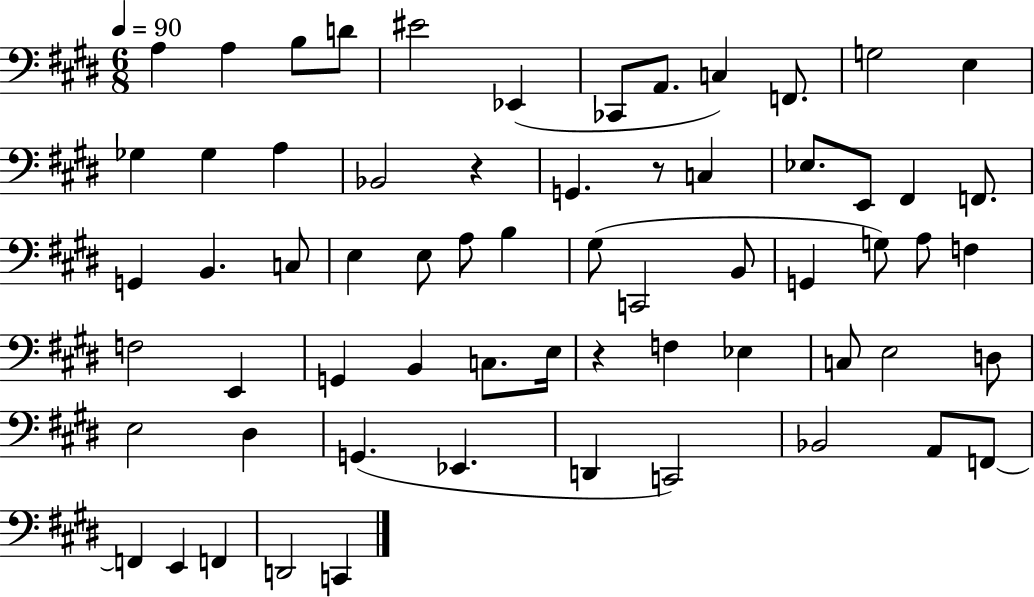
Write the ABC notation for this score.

X:1
T:
M:6/8
L:1/8
Q:1/4=90
K:E clef=bass
A,2 A,2 B, =D | ^E4 (_E,,2 | _C,, A,,3/2 =C,2) =F,,3/2 | =G,4 E,2 |
_G,2 _G,2 A,2 | _B,,4 z2 | =G,,3 z =C,2 | _E,3/2 =E,, F,,2 =F,,3/2 |
=G,,2 B,,3 =C, | E,2 E, A, B,2 | (G, =C,,4 B,, | =G,,2 =G,) A, =F,2 |
=F,4 E,,2 | =G,,2 B,,2 =C,3/2 E,/2 | z2 =F,2 _E,2 | =C, E,4 =D, |
E,4 D,2 | (=G,,3 _E,,3 | =D,,2 =C,,4) | _B,,4 A,, =F,,- |
=F,,2 E,,2 =F,,2 | =D,,4 =C,,2 |]